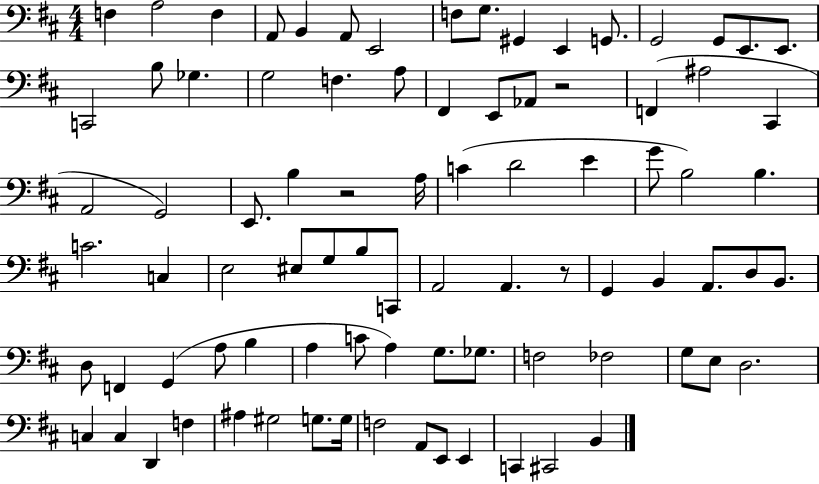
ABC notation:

X:1
T:
M:4/4
L:1/8
K:D clef=bass
=F,2 A,4 =F,2 | A,, B,,2 A,, E,,4 | =F, G,3/2 ^G,,2 E,,2 =G,,3/2 | G,,4 G,, E,,3/2 E,,3/2 |
=C,,4 B, _G,3 | G,4 =F,3 A, | F,,2 E,, _A,, z4 | (=F,,2 ^A,4 C,,2 |
A,,4 G,,4) | E,,3/2 B,2 z4 A,/2 | (=C2 D4 E2 | G B,4) B,3 |
=C6 =C,2 | E,4 ^E, G, B, =C,, | A,,4 A,,3 z | G,,2 B,,2 A,,3/2 D, B,,3/2 |
D, =F,,2 (G,,2 A, B,2 | A,2 =C A,2) G,3/2 _G,3/2 | =F,4 _F,4 | G, E, D,6 |
=C,2 =C,2 D,,2 =F,2 | ^A,2 ^G,4 =G,3/2 =G,/2 | =F,4 A,, E,, E,,2 | =C,,2 ^C,,4 B,,2 |]